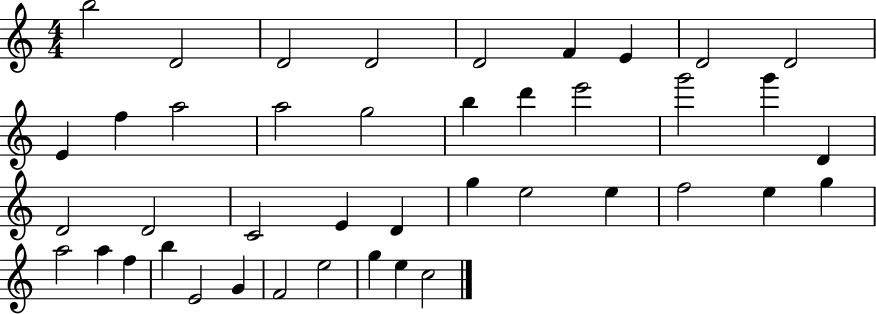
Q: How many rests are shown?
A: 0